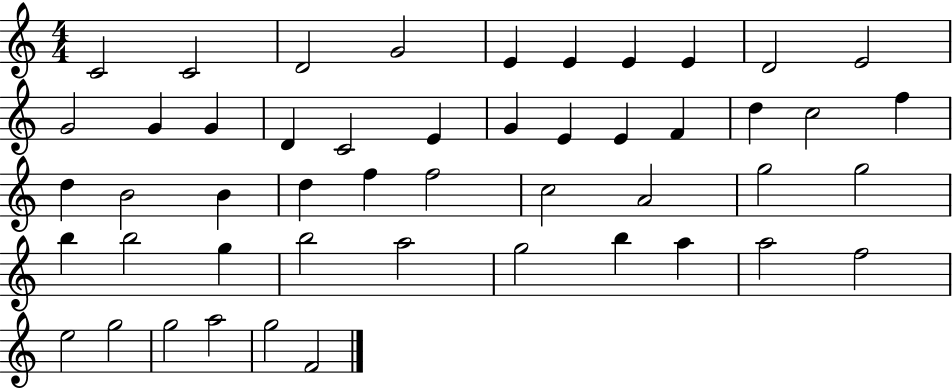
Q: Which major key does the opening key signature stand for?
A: C major